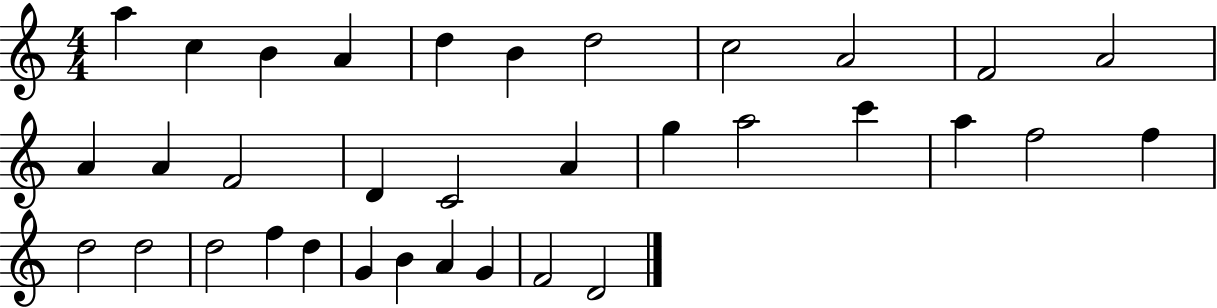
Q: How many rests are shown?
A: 0